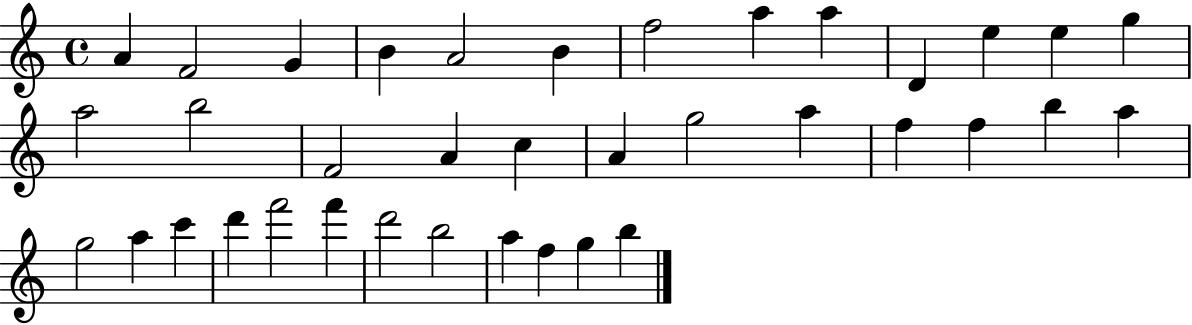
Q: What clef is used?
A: treble